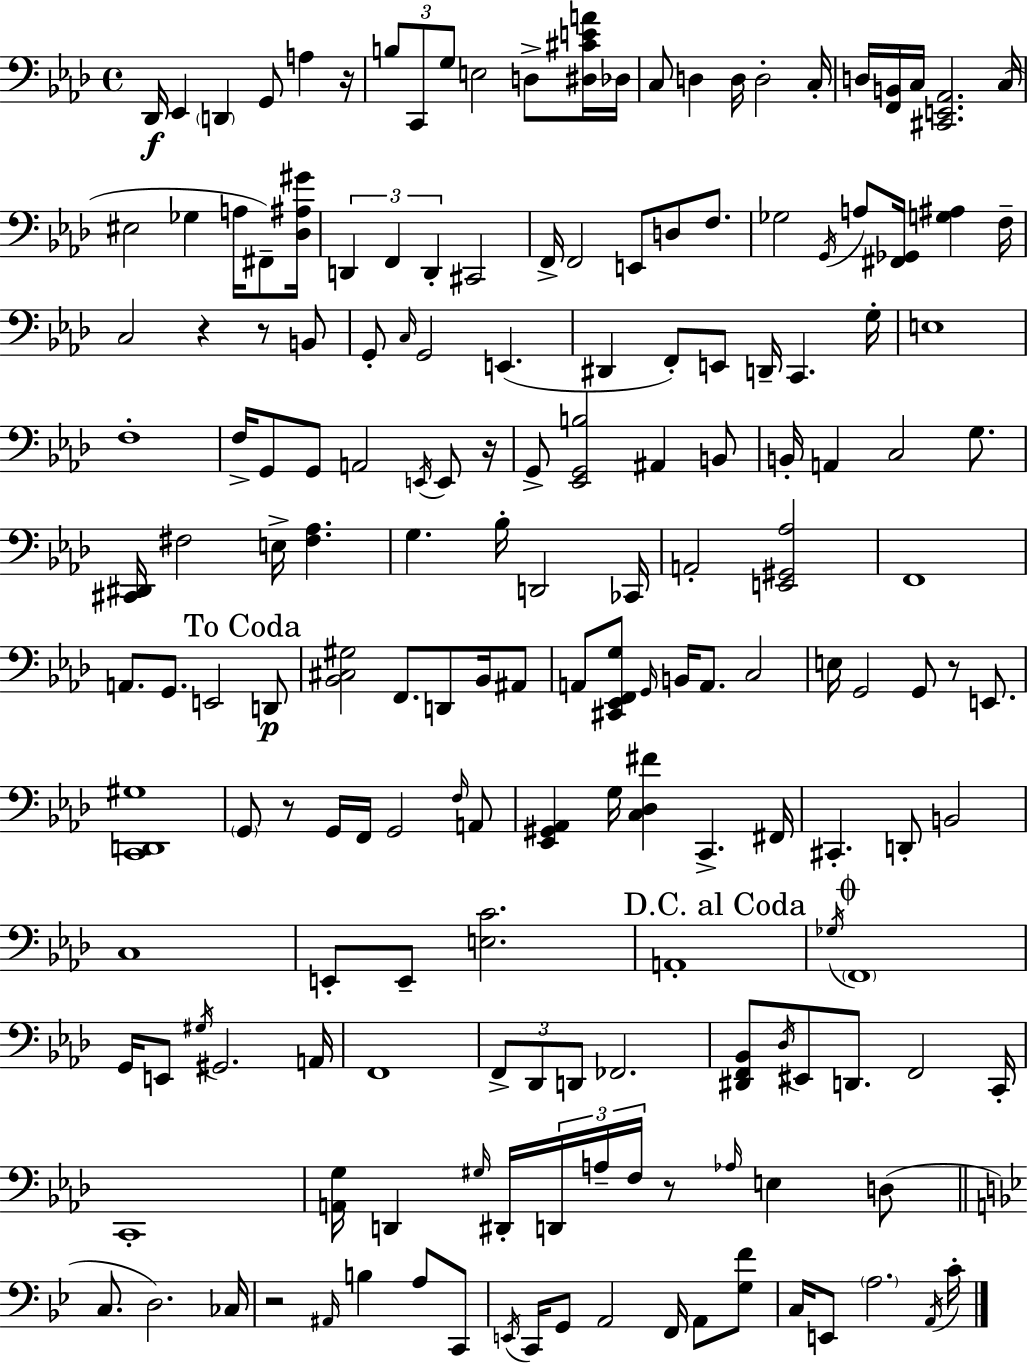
X:1
T:
M:C
L:1/8
K:Ab clef=bass
!f!D,,/2 E,,2 =D,,2 G,, =A,2 z/2 | (3=B, C,, G, =E,4 !accent!=D, [^D,^C=E=A]/2 _D,/2 | C, =D,2 =D,/2 .=D,4 .C,/2 | =D,/2 [F,,=B,,]/2 C,/2 [^C,,=E,,A,,]6 (=C,/2 |
^E,4 _G,2 =A,/2 !tenuto!^F,,) [D,^A,^G]/2 | (3=D,,2 F,,2 .=D,,2 ^C,,4 | !accent!F,,/2 F,,4 =E,, =D, F,3/2 | _G,4 {/=G,,/2} =A, [^F,,_G,,]/2 [=G,^A,]2 !tenuto!=F,/2 |
C,4 z2 z =B,, | .G,, {C,/2} G,,4 (=E,,3 | ^D,,2 .F,,) =E,, !tenuto!=D,,/2 C,,3 .G,/2 | =E,8 |
.F,8 | !accent!F,/2 G,, G,, =A,,4 {/=E,,/2} =E,, z/2 | !accent!G,, [E,,G,,=B,]4 ^A,,2 =B,, | .=B,,/2 =A,,2 C,4 G,3/2 |
[^C,,^D,,]/2 ^F,4 !accent!=E,/2 [^F,A,]3 | G,3 .B,/2 =D,,4 _C,,/2 | .=A,,4 [=E,,^G,,_A,]4 | F,,8 |
=A,,3/2 G,,3/2 =E,,4 !p!=D,, "^To Coda"| [B,,^C,^G,]4 F,,3/2 =D,, B,,/2 ^A,, | =A,, [^C,,E,,F,,G,] {G,,/2} =B,,/2 =A,,3/2 =C,4 | =E,/2 G,,4 G,, z =E,,3/2 |
[C,,=D,,^G,]8 | G,, z G,,/2 F,,/2 G,,4 {F,/2} =A,, | [E,,^G,,A,,]2 =G,/2 [C,D,^F]2 !accent!C,,3 ^F,,/2 | .^C,,3 .=D,, =B,,4 |
C,8 | .=E,, !tenuto!=E,, [=E,C]6 | .=A,,8 "^D.C. al Coda"| {/_G,/2} !coda!F,,8 |
G,,/2 =E,, {/^G,/2} ^G,,6 =A,,/2 | F,,8 | (3!accent!F,, D,, =D,, _F,,6 | [^D,,F,,B,,] {/_D,/2} ^E,, =D,,3/2 F,,4 .C,,/2 |
.C,,8 | [=A,,G,]/2 =D,,2 {^G,/2} .^D,,/2 (3=D,,/2 !tenuto!=A,/2 F,/2 z {_A,/2} =E,2 (=D, ||
K:Gm clef=bass
C,3/2 D,6) _C,/2 | z4 {^A,,/2} =B,2 =A, C,, | {/=E,,/2} C,,/2 G,, A,,4 F,,/2 A,, [G,F] | C,/2 =E,, A,6 {/A,,/2} .C/2 |]